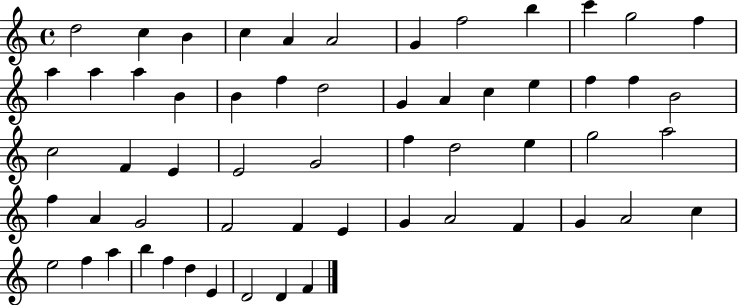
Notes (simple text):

D5/h C5/q B4/q C5/q A4/q A4/h G4/q F5/h B5/q C6/q G5/h F5/q A5/q A5/q A5/q B4/q B4/q F5/q D5/h G4/q A4/q C5/q E5/q F5/q F5/q B4/h C5/h F4/q E4/q E4/h G4/h F5/q D5/h E5/q G5/h A5/h F5/q A4/q G4/h F4/h F4/q E4/q G4/q A4/h F4/q G4/q A4/h C5/q E5/h F5/q A5/q B5/q F5/q D5/q E4/q D4/h D4/q F4/q